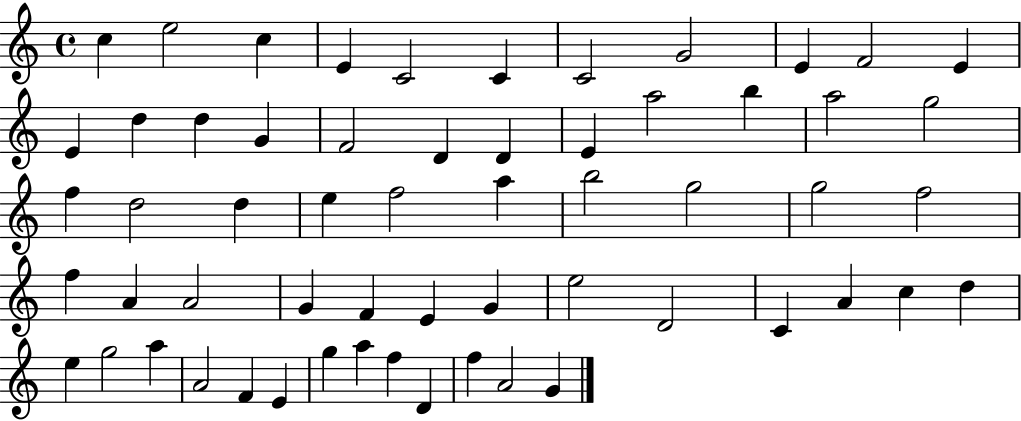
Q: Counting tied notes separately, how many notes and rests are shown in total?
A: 59